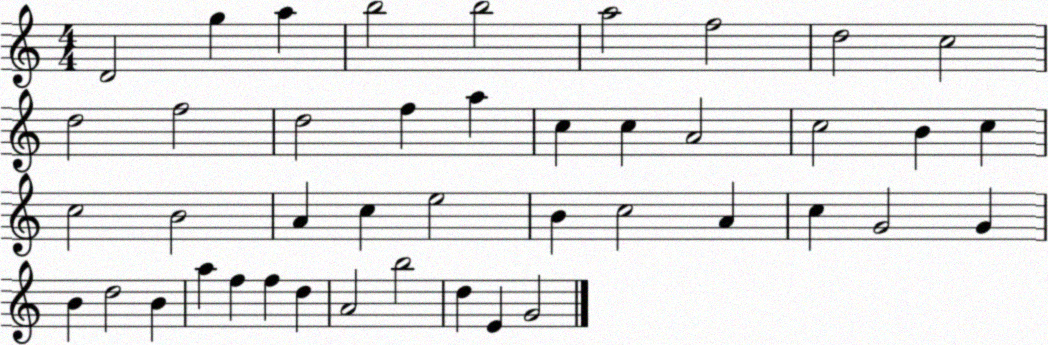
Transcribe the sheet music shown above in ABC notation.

X:1
T:
M:4/4
L:1/8
K:C
D4 g2 a2 | b4 b4 | a4 f4 | d4 c4 |
d4 f4 | d4 f2 a2 | c2 c2 A4 | c4 B2 c2 |
c4 B4 | A2 c2 e4 | B2 c4 A2 | c2 G4 G2 |
B2 d4 B2 | a2 f2 f2 d2 | A4 b4 | d2 E2 G4 |]